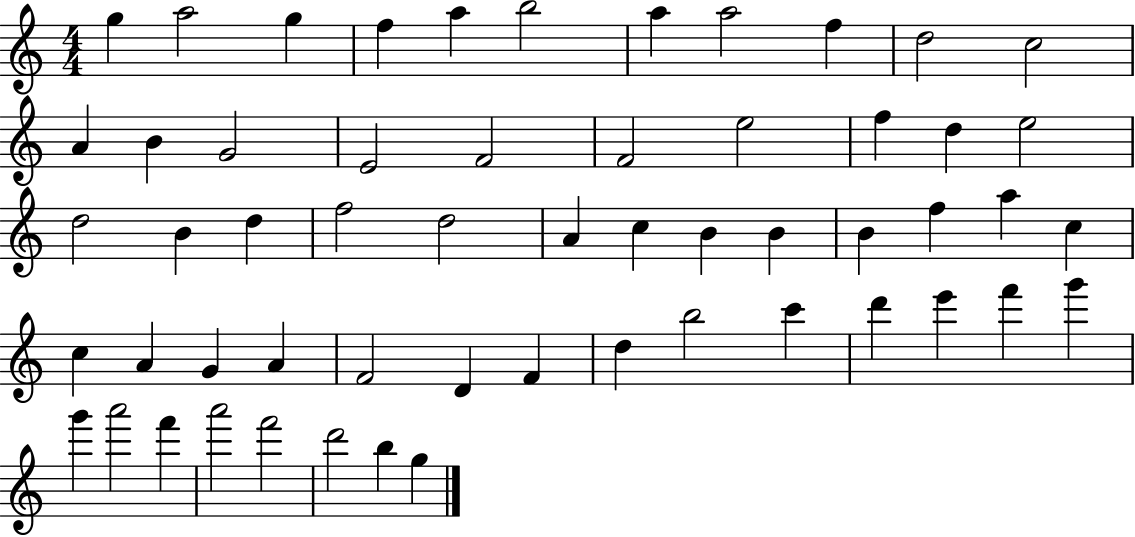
{
  \clef treble
  \numericTimeSignature
  \time 4/4
  \key c \major
  g''4 a''2 g''4 | f''4 a''4 b''2 | a''4 a''2 f''4 | d''2 c''2 | \break a'4 b'4 g'2 | e'2 f'2 | f'2 e''2 | f''4 d''4 e''2 | \break d''2 b'4 d''4 | f''2 d''2 | a'4 c''4 b'4 b'4 | b'4 f''4 a''4 c''4 | \break c''4 a'4 g'4 a'4 | f'2 d'4 f'4 | d''4 b''2 c'''4 | d'''4 e'''4 f'''4 g'''4 | \break g'''4 a'''2 f'''4 | a'''2 f'''2 | d'''2 b''4 g''4 | \bar "|."
}